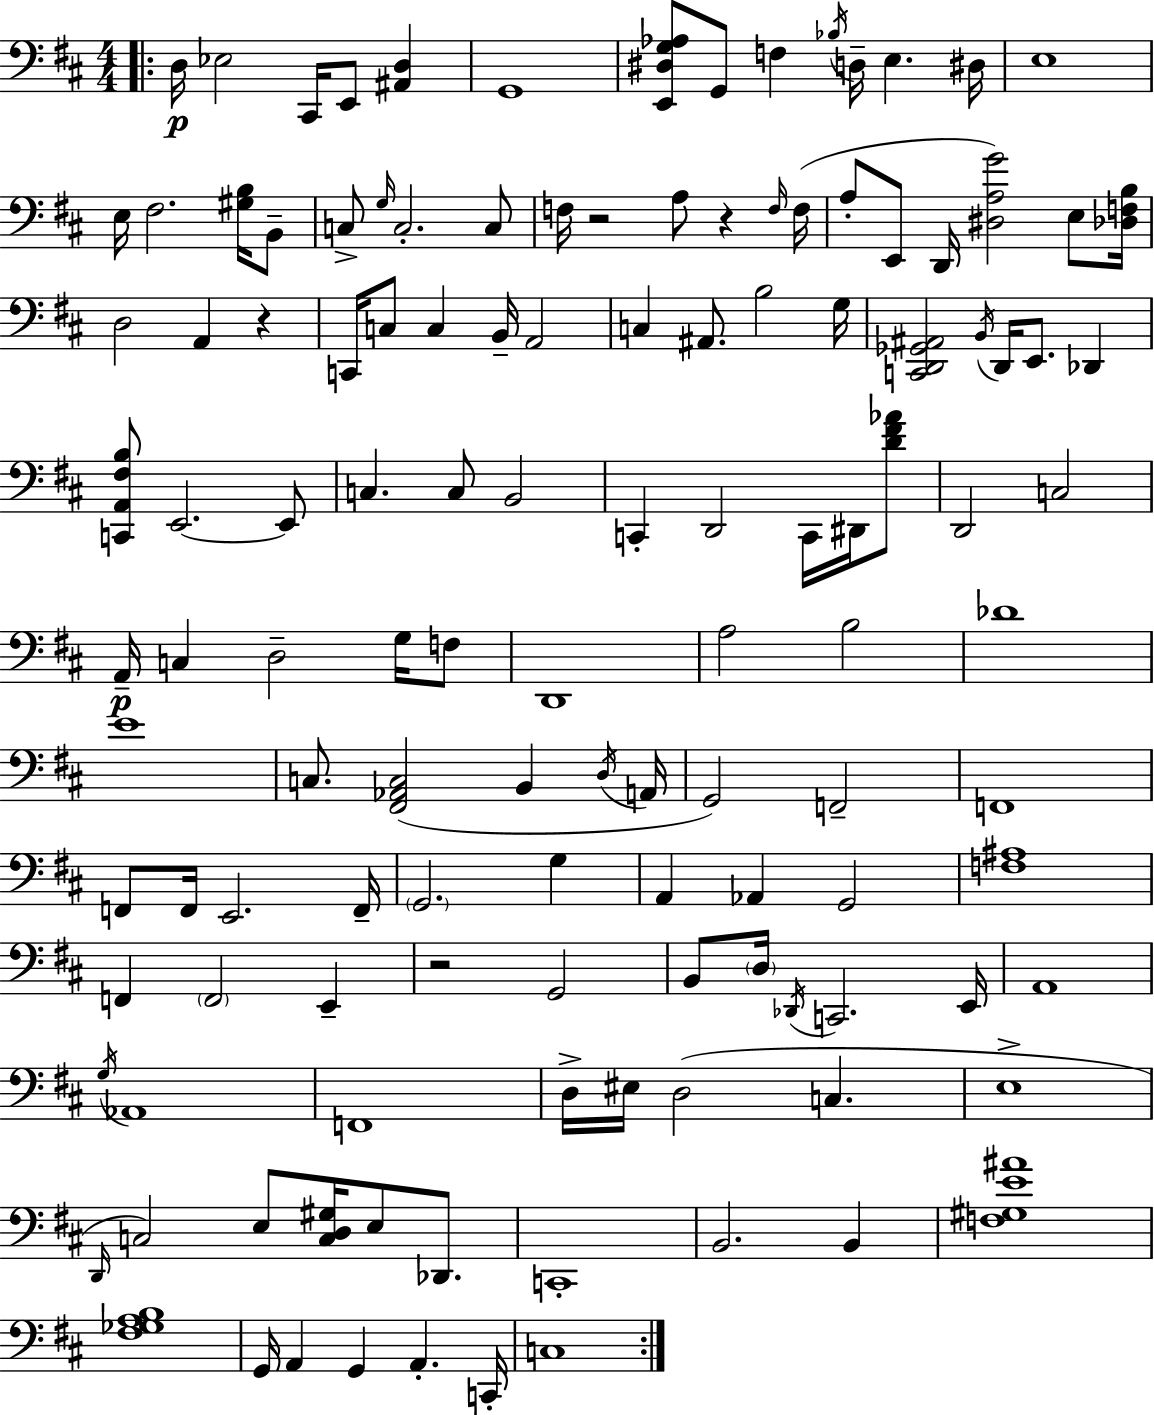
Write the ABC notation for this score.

X:1
T:
M:4/4
L:1/8
K:D clef=bass
|: !p!D,/2 _E,4 C,,/2 =E,, [^A,,D,]2 | G,,8 | [E,,^D,G,_A,] G,, =F,2 {/_B,/2} !tenuto!=D,/2 E,3 ^D,/2 | E,8 |
E,/2 F,6 [^G,B,]/2 !tenuto!B,, | !accent!=C, {G,/2} .=C,6 =C, | =F,/2 z4 A, z2 {=F,/2} (=F,/2 | .A, E,, D,,/2 [^D,A,G]4) E, [_D,=F,B,]/2 |
D,4 A,,2 z2 | =C,,/2 =C, =C,2 !tenuto!B,,/2 A,,4 | =C,2 ^A,,3/2 B,4 G,/2 | [=C,,D,,_G,,^A,,]4 {/B,,/2} D,,/2 E,,3/2 _D,,2 |
[=C,,A,,F,B,] E,,6- E,, | =C,3 =C, B,,4 | .=C,,2 D,,4 =C,,/2 ^D,,/2 [=DF_A] | D,,4 =C,4 |
!p!!tenuto!A,,/2 =C,2 !tenuto!D,4 G,/2 =F, | D,,8 | A,4 B,4 | _D8 |
E8 | =C,3/2 ([F,,_A,,=C,]4 B,,2 {/D,/2} =A,,/2 | G,,4) !tenuto!=F,,4 | =F,,8 |
=F,, =F,,/2 E,,6 !tenuto!=F,,/2 | G,,6 G,2 | A,,2 _A,,2 G,,4 | [=F,^A,]8 |
=F,,2 =F,,4 !tenuto!E,,2 | z4 G,,4 | B,, D,/2 {/_D,,/2} =C,,6 E,,/2 | A,,8 |
{/G,/2} _A,,8 | =F,,8 | !accent!D,/2 ^E,/2 (D,4 =C,3 | !accent!E,8 |
{D,,/2} =C,4) E, [=C,D,^G,]/2 E, _D,,3/2 | .=C,,8 | B,,6 B,,2 | [=F,^G,E^A]8 |
[F,_G,A,B,]8 | G,,/2 A,,2 G,,2 .A,,3 .=C,,/2 | =C,8 :|